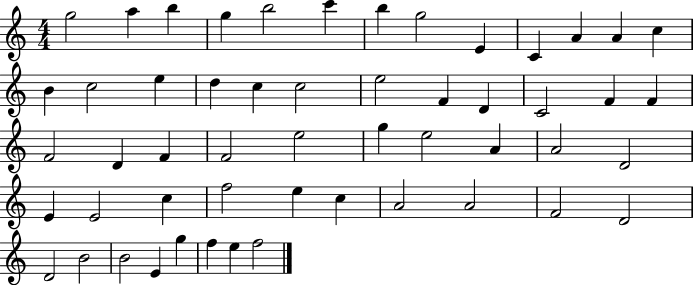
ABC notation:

X:1
T:
M:4/4
L:1/8
K:C
g4 a2 b2 | g2 b4 c'2 | b2 g4 E2 | C2 A2 A2 c2 |
B2 c4 e2 | d2 c2 c4 | e4 F2 D2 | C4 F2 F2 |
F4 D2 F2 | F4 e4 | g2 e4 A2 | A4 D4 |
E2 E4 c2 | f4 e2 c2 | A4 A4 | F4 D4 |
D4 B4 | B4 E2 g2 | f2 e2 f4 |]